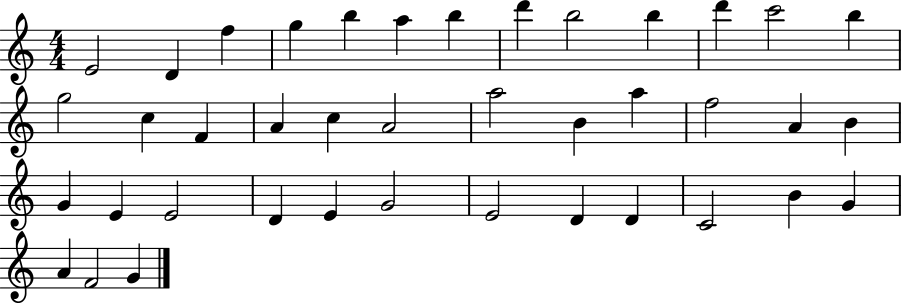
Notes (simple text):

E4/h D4/q F5/q G5/q B5/q A5/q B5/q D6/q B5/h B5/q D6/q C6/h B5/q G5/h C5/q F4/q A4/q C5/q A4/h A5/h B4/q A5/q F5/h A4/q B4/q G4/q E4/q E4/h D4/q E4/q G4/h E4/h D4/q D4/q C4/h B4/q G4/q A4/q F4/h G4/q